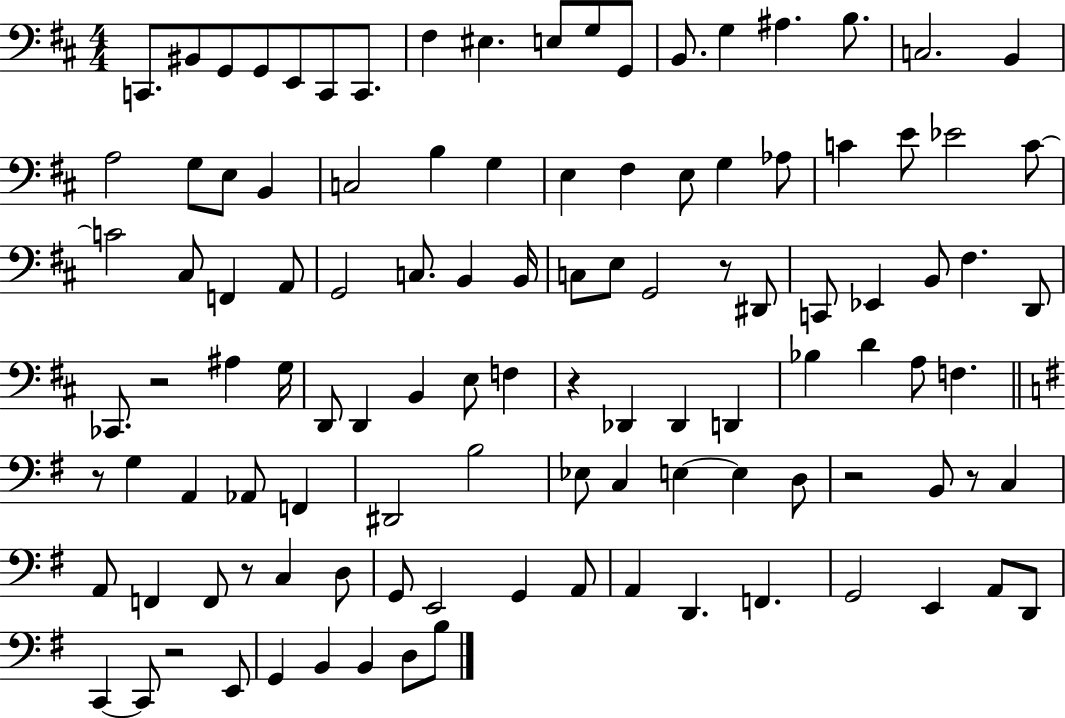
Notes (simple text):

C2/e. B#2/e G2/e G2/e E2/e C2/e C2/e. F#3/q E#3/q. E3/e G3/e G2/e B2/e. G3/q A#3/q. B3/e. C3/h. B2/q A3/h G3/e E3/e B2/q C3/h B3/q G3/q E3/q F#3/q E3/e G3/q Ab3/e C4/q E4/e Eb4/h C4/e C4/h C#3/e F2/q A2/e G2/h C3/e. B2/q B2/s C3/e E3/e G2/h R/e D#2/e C2/e Eb2/q B2/e F#3/q. D2/e Cb2/e. R/h A#3/q G3/s D2/e D2/q B2/q E3/e F3/q R/q Db2/q Db2/q D2/q Bb3/q D4/q A3/e F3/q. R/e G3/q A2/q Ab2/e F2/q D#2/h B3/h Eb3/e C3/q E3/q E3/q D3/e R/h B2/e R/e C3/q A2/e F2/q F2/e R/e C3/q D3/e G2/e E2/h G2/q A2/e A2/q D2/q. F2/q. G2/h E2/q A2/e D2/e C2/q C2/e R/h E2/e G2/q B2/q B2/q D3/e B3/e